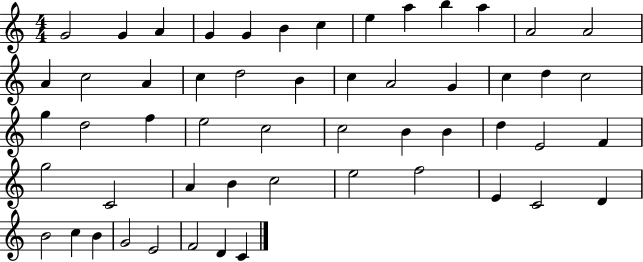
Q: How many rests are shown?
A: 0